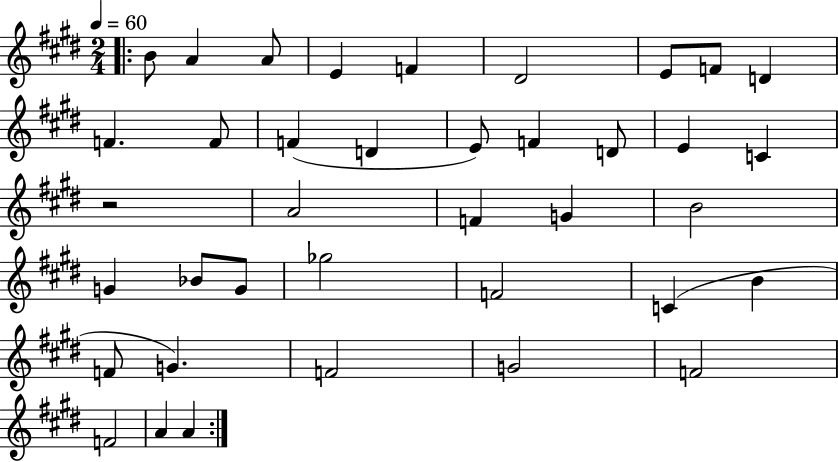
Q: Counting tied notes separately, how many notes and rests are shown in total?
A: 38